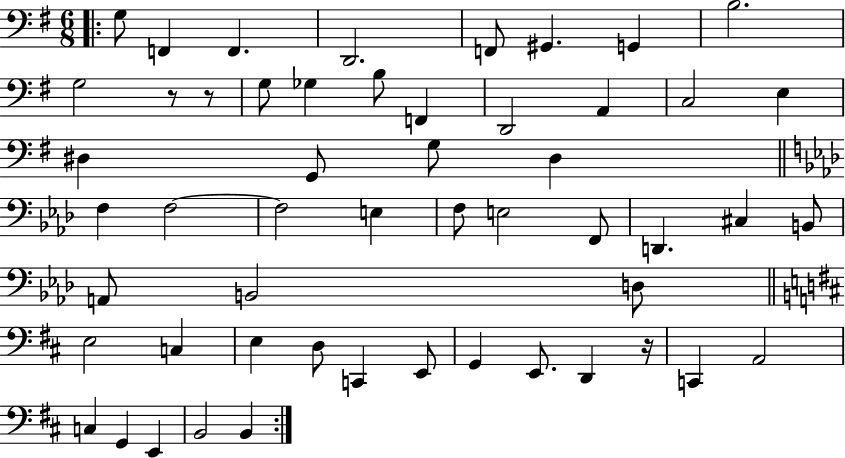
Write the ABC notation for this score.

X:1
T:
M:6/8
L:1/8
K:G clef=bass
|: G, =F,,2 =F,,3 | D,,6 | =F,, ^G,,3 =G,,2 | B,6 |
G,4 z z | G, _G,2 B, =F,,2 | D,,4 A,,2 | C,4 E,2 |
^D,2 G,, G, ^D,2 ||
K:Ab clef=bass
F,2 F,4- | F,4 =E,2 | F, =E,4 F,, | =D,,3 ^C,2 =B,, |
=A,, =B,,4 =D, ||
K:D clef=bass
E,4 =C,2 | E,2 D, =C,,2 E,, | G,,2 E,,3/2 D,,2 z/2 | =C,,2 A,,4 |
=C,2 G,,2 E,,2 | B,,4 B,,2 :|